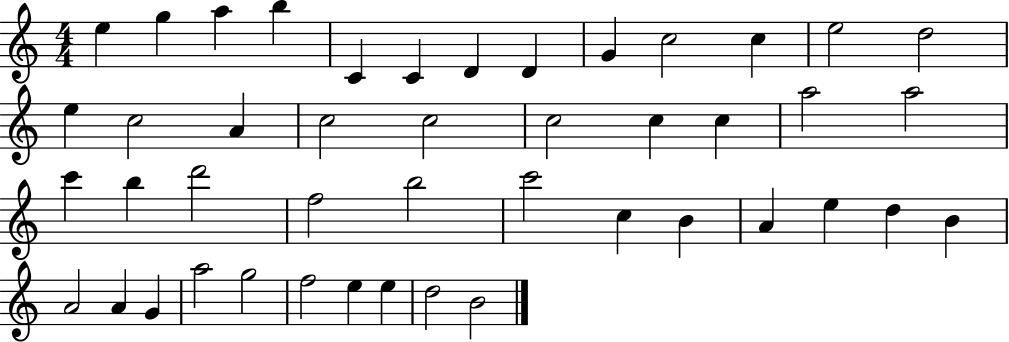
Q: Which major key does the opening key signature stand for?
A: C major